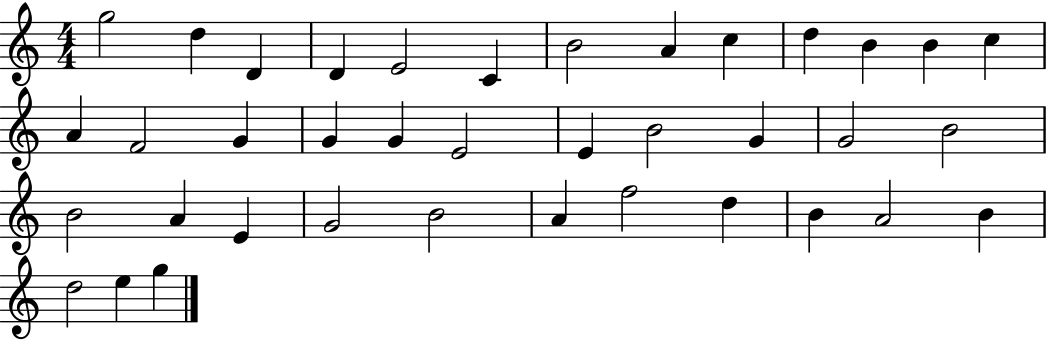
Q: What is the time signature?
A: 4/4